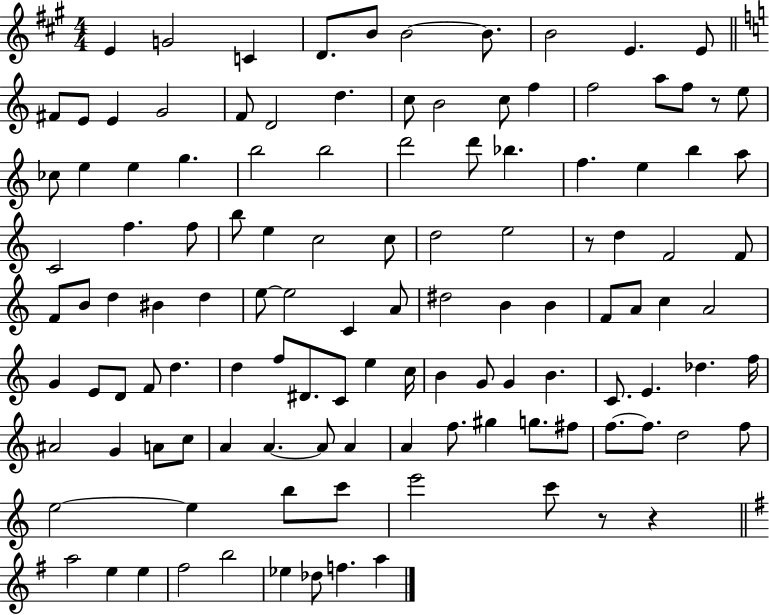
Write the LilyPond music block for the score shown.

{
  \clef treble
  \numericTimeSignature
  \time 4/4
  \key a \major
  e'4 g'2 c'4 | d'8. b'8 b'2~ b'8. | b'2 e'4. e'8 | \bar "||" \break \key c \major fis'8 e'8 e'4 g'2 | f'8 d'2 d''4. | c''8 b'2 c''8 f''4 | f''2 a''8 f''8 r8 e''8 | \break ces''8 e''4 e''4 g''4. | b''2 b''2 | d'''2 d'''8 bes''4. | f''4. e''4 b''4 a''8 | \break c'2 f''4. f''8 | b''8 e''4 c''2 c''8 | d''2 e''2 | r8 d''4 f'2 f'8 | \break f'8 b'8 d''4 bis'4 d''4 | e''8~ e''2 c'4 a'8 | dis''2 b'4 b'4 | f'8 a'8 c''4 a'2 | \break g'4 e'8 d'8 f'8 d''4. | d''4 f''8 dis'8. c'8 e''4 c''16 | b'4 g'8 g'4 b'4. | c'8. e'4. des''4. f''16 | \break ais'2 g'4 a'8 c''8 | a'4 a'4.~ a'8 a'4 | a'4 f''8. gis''4 g''8. fis''8 | f''8.~ f''8. d''2 f''8 | \break e''2~ e''4 b''8 c'''8 | e'''2 c'''8 r8 r4 | \bar "||" \break \key g \major a''2 e''4 e''4 | fis''2 b''2 | ees''4 des''8 f''4. a''4 | \bar "|."
}